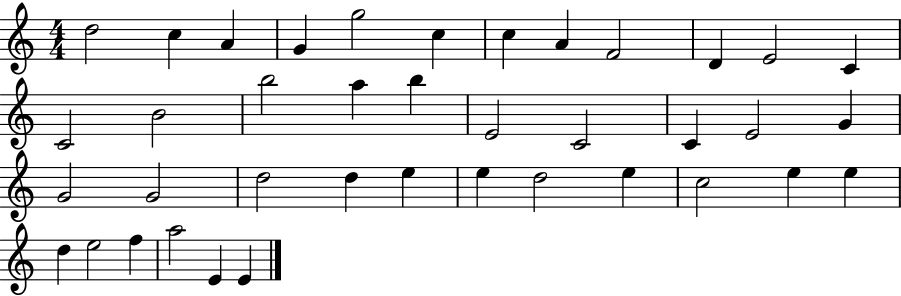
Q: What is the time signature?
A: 4/4